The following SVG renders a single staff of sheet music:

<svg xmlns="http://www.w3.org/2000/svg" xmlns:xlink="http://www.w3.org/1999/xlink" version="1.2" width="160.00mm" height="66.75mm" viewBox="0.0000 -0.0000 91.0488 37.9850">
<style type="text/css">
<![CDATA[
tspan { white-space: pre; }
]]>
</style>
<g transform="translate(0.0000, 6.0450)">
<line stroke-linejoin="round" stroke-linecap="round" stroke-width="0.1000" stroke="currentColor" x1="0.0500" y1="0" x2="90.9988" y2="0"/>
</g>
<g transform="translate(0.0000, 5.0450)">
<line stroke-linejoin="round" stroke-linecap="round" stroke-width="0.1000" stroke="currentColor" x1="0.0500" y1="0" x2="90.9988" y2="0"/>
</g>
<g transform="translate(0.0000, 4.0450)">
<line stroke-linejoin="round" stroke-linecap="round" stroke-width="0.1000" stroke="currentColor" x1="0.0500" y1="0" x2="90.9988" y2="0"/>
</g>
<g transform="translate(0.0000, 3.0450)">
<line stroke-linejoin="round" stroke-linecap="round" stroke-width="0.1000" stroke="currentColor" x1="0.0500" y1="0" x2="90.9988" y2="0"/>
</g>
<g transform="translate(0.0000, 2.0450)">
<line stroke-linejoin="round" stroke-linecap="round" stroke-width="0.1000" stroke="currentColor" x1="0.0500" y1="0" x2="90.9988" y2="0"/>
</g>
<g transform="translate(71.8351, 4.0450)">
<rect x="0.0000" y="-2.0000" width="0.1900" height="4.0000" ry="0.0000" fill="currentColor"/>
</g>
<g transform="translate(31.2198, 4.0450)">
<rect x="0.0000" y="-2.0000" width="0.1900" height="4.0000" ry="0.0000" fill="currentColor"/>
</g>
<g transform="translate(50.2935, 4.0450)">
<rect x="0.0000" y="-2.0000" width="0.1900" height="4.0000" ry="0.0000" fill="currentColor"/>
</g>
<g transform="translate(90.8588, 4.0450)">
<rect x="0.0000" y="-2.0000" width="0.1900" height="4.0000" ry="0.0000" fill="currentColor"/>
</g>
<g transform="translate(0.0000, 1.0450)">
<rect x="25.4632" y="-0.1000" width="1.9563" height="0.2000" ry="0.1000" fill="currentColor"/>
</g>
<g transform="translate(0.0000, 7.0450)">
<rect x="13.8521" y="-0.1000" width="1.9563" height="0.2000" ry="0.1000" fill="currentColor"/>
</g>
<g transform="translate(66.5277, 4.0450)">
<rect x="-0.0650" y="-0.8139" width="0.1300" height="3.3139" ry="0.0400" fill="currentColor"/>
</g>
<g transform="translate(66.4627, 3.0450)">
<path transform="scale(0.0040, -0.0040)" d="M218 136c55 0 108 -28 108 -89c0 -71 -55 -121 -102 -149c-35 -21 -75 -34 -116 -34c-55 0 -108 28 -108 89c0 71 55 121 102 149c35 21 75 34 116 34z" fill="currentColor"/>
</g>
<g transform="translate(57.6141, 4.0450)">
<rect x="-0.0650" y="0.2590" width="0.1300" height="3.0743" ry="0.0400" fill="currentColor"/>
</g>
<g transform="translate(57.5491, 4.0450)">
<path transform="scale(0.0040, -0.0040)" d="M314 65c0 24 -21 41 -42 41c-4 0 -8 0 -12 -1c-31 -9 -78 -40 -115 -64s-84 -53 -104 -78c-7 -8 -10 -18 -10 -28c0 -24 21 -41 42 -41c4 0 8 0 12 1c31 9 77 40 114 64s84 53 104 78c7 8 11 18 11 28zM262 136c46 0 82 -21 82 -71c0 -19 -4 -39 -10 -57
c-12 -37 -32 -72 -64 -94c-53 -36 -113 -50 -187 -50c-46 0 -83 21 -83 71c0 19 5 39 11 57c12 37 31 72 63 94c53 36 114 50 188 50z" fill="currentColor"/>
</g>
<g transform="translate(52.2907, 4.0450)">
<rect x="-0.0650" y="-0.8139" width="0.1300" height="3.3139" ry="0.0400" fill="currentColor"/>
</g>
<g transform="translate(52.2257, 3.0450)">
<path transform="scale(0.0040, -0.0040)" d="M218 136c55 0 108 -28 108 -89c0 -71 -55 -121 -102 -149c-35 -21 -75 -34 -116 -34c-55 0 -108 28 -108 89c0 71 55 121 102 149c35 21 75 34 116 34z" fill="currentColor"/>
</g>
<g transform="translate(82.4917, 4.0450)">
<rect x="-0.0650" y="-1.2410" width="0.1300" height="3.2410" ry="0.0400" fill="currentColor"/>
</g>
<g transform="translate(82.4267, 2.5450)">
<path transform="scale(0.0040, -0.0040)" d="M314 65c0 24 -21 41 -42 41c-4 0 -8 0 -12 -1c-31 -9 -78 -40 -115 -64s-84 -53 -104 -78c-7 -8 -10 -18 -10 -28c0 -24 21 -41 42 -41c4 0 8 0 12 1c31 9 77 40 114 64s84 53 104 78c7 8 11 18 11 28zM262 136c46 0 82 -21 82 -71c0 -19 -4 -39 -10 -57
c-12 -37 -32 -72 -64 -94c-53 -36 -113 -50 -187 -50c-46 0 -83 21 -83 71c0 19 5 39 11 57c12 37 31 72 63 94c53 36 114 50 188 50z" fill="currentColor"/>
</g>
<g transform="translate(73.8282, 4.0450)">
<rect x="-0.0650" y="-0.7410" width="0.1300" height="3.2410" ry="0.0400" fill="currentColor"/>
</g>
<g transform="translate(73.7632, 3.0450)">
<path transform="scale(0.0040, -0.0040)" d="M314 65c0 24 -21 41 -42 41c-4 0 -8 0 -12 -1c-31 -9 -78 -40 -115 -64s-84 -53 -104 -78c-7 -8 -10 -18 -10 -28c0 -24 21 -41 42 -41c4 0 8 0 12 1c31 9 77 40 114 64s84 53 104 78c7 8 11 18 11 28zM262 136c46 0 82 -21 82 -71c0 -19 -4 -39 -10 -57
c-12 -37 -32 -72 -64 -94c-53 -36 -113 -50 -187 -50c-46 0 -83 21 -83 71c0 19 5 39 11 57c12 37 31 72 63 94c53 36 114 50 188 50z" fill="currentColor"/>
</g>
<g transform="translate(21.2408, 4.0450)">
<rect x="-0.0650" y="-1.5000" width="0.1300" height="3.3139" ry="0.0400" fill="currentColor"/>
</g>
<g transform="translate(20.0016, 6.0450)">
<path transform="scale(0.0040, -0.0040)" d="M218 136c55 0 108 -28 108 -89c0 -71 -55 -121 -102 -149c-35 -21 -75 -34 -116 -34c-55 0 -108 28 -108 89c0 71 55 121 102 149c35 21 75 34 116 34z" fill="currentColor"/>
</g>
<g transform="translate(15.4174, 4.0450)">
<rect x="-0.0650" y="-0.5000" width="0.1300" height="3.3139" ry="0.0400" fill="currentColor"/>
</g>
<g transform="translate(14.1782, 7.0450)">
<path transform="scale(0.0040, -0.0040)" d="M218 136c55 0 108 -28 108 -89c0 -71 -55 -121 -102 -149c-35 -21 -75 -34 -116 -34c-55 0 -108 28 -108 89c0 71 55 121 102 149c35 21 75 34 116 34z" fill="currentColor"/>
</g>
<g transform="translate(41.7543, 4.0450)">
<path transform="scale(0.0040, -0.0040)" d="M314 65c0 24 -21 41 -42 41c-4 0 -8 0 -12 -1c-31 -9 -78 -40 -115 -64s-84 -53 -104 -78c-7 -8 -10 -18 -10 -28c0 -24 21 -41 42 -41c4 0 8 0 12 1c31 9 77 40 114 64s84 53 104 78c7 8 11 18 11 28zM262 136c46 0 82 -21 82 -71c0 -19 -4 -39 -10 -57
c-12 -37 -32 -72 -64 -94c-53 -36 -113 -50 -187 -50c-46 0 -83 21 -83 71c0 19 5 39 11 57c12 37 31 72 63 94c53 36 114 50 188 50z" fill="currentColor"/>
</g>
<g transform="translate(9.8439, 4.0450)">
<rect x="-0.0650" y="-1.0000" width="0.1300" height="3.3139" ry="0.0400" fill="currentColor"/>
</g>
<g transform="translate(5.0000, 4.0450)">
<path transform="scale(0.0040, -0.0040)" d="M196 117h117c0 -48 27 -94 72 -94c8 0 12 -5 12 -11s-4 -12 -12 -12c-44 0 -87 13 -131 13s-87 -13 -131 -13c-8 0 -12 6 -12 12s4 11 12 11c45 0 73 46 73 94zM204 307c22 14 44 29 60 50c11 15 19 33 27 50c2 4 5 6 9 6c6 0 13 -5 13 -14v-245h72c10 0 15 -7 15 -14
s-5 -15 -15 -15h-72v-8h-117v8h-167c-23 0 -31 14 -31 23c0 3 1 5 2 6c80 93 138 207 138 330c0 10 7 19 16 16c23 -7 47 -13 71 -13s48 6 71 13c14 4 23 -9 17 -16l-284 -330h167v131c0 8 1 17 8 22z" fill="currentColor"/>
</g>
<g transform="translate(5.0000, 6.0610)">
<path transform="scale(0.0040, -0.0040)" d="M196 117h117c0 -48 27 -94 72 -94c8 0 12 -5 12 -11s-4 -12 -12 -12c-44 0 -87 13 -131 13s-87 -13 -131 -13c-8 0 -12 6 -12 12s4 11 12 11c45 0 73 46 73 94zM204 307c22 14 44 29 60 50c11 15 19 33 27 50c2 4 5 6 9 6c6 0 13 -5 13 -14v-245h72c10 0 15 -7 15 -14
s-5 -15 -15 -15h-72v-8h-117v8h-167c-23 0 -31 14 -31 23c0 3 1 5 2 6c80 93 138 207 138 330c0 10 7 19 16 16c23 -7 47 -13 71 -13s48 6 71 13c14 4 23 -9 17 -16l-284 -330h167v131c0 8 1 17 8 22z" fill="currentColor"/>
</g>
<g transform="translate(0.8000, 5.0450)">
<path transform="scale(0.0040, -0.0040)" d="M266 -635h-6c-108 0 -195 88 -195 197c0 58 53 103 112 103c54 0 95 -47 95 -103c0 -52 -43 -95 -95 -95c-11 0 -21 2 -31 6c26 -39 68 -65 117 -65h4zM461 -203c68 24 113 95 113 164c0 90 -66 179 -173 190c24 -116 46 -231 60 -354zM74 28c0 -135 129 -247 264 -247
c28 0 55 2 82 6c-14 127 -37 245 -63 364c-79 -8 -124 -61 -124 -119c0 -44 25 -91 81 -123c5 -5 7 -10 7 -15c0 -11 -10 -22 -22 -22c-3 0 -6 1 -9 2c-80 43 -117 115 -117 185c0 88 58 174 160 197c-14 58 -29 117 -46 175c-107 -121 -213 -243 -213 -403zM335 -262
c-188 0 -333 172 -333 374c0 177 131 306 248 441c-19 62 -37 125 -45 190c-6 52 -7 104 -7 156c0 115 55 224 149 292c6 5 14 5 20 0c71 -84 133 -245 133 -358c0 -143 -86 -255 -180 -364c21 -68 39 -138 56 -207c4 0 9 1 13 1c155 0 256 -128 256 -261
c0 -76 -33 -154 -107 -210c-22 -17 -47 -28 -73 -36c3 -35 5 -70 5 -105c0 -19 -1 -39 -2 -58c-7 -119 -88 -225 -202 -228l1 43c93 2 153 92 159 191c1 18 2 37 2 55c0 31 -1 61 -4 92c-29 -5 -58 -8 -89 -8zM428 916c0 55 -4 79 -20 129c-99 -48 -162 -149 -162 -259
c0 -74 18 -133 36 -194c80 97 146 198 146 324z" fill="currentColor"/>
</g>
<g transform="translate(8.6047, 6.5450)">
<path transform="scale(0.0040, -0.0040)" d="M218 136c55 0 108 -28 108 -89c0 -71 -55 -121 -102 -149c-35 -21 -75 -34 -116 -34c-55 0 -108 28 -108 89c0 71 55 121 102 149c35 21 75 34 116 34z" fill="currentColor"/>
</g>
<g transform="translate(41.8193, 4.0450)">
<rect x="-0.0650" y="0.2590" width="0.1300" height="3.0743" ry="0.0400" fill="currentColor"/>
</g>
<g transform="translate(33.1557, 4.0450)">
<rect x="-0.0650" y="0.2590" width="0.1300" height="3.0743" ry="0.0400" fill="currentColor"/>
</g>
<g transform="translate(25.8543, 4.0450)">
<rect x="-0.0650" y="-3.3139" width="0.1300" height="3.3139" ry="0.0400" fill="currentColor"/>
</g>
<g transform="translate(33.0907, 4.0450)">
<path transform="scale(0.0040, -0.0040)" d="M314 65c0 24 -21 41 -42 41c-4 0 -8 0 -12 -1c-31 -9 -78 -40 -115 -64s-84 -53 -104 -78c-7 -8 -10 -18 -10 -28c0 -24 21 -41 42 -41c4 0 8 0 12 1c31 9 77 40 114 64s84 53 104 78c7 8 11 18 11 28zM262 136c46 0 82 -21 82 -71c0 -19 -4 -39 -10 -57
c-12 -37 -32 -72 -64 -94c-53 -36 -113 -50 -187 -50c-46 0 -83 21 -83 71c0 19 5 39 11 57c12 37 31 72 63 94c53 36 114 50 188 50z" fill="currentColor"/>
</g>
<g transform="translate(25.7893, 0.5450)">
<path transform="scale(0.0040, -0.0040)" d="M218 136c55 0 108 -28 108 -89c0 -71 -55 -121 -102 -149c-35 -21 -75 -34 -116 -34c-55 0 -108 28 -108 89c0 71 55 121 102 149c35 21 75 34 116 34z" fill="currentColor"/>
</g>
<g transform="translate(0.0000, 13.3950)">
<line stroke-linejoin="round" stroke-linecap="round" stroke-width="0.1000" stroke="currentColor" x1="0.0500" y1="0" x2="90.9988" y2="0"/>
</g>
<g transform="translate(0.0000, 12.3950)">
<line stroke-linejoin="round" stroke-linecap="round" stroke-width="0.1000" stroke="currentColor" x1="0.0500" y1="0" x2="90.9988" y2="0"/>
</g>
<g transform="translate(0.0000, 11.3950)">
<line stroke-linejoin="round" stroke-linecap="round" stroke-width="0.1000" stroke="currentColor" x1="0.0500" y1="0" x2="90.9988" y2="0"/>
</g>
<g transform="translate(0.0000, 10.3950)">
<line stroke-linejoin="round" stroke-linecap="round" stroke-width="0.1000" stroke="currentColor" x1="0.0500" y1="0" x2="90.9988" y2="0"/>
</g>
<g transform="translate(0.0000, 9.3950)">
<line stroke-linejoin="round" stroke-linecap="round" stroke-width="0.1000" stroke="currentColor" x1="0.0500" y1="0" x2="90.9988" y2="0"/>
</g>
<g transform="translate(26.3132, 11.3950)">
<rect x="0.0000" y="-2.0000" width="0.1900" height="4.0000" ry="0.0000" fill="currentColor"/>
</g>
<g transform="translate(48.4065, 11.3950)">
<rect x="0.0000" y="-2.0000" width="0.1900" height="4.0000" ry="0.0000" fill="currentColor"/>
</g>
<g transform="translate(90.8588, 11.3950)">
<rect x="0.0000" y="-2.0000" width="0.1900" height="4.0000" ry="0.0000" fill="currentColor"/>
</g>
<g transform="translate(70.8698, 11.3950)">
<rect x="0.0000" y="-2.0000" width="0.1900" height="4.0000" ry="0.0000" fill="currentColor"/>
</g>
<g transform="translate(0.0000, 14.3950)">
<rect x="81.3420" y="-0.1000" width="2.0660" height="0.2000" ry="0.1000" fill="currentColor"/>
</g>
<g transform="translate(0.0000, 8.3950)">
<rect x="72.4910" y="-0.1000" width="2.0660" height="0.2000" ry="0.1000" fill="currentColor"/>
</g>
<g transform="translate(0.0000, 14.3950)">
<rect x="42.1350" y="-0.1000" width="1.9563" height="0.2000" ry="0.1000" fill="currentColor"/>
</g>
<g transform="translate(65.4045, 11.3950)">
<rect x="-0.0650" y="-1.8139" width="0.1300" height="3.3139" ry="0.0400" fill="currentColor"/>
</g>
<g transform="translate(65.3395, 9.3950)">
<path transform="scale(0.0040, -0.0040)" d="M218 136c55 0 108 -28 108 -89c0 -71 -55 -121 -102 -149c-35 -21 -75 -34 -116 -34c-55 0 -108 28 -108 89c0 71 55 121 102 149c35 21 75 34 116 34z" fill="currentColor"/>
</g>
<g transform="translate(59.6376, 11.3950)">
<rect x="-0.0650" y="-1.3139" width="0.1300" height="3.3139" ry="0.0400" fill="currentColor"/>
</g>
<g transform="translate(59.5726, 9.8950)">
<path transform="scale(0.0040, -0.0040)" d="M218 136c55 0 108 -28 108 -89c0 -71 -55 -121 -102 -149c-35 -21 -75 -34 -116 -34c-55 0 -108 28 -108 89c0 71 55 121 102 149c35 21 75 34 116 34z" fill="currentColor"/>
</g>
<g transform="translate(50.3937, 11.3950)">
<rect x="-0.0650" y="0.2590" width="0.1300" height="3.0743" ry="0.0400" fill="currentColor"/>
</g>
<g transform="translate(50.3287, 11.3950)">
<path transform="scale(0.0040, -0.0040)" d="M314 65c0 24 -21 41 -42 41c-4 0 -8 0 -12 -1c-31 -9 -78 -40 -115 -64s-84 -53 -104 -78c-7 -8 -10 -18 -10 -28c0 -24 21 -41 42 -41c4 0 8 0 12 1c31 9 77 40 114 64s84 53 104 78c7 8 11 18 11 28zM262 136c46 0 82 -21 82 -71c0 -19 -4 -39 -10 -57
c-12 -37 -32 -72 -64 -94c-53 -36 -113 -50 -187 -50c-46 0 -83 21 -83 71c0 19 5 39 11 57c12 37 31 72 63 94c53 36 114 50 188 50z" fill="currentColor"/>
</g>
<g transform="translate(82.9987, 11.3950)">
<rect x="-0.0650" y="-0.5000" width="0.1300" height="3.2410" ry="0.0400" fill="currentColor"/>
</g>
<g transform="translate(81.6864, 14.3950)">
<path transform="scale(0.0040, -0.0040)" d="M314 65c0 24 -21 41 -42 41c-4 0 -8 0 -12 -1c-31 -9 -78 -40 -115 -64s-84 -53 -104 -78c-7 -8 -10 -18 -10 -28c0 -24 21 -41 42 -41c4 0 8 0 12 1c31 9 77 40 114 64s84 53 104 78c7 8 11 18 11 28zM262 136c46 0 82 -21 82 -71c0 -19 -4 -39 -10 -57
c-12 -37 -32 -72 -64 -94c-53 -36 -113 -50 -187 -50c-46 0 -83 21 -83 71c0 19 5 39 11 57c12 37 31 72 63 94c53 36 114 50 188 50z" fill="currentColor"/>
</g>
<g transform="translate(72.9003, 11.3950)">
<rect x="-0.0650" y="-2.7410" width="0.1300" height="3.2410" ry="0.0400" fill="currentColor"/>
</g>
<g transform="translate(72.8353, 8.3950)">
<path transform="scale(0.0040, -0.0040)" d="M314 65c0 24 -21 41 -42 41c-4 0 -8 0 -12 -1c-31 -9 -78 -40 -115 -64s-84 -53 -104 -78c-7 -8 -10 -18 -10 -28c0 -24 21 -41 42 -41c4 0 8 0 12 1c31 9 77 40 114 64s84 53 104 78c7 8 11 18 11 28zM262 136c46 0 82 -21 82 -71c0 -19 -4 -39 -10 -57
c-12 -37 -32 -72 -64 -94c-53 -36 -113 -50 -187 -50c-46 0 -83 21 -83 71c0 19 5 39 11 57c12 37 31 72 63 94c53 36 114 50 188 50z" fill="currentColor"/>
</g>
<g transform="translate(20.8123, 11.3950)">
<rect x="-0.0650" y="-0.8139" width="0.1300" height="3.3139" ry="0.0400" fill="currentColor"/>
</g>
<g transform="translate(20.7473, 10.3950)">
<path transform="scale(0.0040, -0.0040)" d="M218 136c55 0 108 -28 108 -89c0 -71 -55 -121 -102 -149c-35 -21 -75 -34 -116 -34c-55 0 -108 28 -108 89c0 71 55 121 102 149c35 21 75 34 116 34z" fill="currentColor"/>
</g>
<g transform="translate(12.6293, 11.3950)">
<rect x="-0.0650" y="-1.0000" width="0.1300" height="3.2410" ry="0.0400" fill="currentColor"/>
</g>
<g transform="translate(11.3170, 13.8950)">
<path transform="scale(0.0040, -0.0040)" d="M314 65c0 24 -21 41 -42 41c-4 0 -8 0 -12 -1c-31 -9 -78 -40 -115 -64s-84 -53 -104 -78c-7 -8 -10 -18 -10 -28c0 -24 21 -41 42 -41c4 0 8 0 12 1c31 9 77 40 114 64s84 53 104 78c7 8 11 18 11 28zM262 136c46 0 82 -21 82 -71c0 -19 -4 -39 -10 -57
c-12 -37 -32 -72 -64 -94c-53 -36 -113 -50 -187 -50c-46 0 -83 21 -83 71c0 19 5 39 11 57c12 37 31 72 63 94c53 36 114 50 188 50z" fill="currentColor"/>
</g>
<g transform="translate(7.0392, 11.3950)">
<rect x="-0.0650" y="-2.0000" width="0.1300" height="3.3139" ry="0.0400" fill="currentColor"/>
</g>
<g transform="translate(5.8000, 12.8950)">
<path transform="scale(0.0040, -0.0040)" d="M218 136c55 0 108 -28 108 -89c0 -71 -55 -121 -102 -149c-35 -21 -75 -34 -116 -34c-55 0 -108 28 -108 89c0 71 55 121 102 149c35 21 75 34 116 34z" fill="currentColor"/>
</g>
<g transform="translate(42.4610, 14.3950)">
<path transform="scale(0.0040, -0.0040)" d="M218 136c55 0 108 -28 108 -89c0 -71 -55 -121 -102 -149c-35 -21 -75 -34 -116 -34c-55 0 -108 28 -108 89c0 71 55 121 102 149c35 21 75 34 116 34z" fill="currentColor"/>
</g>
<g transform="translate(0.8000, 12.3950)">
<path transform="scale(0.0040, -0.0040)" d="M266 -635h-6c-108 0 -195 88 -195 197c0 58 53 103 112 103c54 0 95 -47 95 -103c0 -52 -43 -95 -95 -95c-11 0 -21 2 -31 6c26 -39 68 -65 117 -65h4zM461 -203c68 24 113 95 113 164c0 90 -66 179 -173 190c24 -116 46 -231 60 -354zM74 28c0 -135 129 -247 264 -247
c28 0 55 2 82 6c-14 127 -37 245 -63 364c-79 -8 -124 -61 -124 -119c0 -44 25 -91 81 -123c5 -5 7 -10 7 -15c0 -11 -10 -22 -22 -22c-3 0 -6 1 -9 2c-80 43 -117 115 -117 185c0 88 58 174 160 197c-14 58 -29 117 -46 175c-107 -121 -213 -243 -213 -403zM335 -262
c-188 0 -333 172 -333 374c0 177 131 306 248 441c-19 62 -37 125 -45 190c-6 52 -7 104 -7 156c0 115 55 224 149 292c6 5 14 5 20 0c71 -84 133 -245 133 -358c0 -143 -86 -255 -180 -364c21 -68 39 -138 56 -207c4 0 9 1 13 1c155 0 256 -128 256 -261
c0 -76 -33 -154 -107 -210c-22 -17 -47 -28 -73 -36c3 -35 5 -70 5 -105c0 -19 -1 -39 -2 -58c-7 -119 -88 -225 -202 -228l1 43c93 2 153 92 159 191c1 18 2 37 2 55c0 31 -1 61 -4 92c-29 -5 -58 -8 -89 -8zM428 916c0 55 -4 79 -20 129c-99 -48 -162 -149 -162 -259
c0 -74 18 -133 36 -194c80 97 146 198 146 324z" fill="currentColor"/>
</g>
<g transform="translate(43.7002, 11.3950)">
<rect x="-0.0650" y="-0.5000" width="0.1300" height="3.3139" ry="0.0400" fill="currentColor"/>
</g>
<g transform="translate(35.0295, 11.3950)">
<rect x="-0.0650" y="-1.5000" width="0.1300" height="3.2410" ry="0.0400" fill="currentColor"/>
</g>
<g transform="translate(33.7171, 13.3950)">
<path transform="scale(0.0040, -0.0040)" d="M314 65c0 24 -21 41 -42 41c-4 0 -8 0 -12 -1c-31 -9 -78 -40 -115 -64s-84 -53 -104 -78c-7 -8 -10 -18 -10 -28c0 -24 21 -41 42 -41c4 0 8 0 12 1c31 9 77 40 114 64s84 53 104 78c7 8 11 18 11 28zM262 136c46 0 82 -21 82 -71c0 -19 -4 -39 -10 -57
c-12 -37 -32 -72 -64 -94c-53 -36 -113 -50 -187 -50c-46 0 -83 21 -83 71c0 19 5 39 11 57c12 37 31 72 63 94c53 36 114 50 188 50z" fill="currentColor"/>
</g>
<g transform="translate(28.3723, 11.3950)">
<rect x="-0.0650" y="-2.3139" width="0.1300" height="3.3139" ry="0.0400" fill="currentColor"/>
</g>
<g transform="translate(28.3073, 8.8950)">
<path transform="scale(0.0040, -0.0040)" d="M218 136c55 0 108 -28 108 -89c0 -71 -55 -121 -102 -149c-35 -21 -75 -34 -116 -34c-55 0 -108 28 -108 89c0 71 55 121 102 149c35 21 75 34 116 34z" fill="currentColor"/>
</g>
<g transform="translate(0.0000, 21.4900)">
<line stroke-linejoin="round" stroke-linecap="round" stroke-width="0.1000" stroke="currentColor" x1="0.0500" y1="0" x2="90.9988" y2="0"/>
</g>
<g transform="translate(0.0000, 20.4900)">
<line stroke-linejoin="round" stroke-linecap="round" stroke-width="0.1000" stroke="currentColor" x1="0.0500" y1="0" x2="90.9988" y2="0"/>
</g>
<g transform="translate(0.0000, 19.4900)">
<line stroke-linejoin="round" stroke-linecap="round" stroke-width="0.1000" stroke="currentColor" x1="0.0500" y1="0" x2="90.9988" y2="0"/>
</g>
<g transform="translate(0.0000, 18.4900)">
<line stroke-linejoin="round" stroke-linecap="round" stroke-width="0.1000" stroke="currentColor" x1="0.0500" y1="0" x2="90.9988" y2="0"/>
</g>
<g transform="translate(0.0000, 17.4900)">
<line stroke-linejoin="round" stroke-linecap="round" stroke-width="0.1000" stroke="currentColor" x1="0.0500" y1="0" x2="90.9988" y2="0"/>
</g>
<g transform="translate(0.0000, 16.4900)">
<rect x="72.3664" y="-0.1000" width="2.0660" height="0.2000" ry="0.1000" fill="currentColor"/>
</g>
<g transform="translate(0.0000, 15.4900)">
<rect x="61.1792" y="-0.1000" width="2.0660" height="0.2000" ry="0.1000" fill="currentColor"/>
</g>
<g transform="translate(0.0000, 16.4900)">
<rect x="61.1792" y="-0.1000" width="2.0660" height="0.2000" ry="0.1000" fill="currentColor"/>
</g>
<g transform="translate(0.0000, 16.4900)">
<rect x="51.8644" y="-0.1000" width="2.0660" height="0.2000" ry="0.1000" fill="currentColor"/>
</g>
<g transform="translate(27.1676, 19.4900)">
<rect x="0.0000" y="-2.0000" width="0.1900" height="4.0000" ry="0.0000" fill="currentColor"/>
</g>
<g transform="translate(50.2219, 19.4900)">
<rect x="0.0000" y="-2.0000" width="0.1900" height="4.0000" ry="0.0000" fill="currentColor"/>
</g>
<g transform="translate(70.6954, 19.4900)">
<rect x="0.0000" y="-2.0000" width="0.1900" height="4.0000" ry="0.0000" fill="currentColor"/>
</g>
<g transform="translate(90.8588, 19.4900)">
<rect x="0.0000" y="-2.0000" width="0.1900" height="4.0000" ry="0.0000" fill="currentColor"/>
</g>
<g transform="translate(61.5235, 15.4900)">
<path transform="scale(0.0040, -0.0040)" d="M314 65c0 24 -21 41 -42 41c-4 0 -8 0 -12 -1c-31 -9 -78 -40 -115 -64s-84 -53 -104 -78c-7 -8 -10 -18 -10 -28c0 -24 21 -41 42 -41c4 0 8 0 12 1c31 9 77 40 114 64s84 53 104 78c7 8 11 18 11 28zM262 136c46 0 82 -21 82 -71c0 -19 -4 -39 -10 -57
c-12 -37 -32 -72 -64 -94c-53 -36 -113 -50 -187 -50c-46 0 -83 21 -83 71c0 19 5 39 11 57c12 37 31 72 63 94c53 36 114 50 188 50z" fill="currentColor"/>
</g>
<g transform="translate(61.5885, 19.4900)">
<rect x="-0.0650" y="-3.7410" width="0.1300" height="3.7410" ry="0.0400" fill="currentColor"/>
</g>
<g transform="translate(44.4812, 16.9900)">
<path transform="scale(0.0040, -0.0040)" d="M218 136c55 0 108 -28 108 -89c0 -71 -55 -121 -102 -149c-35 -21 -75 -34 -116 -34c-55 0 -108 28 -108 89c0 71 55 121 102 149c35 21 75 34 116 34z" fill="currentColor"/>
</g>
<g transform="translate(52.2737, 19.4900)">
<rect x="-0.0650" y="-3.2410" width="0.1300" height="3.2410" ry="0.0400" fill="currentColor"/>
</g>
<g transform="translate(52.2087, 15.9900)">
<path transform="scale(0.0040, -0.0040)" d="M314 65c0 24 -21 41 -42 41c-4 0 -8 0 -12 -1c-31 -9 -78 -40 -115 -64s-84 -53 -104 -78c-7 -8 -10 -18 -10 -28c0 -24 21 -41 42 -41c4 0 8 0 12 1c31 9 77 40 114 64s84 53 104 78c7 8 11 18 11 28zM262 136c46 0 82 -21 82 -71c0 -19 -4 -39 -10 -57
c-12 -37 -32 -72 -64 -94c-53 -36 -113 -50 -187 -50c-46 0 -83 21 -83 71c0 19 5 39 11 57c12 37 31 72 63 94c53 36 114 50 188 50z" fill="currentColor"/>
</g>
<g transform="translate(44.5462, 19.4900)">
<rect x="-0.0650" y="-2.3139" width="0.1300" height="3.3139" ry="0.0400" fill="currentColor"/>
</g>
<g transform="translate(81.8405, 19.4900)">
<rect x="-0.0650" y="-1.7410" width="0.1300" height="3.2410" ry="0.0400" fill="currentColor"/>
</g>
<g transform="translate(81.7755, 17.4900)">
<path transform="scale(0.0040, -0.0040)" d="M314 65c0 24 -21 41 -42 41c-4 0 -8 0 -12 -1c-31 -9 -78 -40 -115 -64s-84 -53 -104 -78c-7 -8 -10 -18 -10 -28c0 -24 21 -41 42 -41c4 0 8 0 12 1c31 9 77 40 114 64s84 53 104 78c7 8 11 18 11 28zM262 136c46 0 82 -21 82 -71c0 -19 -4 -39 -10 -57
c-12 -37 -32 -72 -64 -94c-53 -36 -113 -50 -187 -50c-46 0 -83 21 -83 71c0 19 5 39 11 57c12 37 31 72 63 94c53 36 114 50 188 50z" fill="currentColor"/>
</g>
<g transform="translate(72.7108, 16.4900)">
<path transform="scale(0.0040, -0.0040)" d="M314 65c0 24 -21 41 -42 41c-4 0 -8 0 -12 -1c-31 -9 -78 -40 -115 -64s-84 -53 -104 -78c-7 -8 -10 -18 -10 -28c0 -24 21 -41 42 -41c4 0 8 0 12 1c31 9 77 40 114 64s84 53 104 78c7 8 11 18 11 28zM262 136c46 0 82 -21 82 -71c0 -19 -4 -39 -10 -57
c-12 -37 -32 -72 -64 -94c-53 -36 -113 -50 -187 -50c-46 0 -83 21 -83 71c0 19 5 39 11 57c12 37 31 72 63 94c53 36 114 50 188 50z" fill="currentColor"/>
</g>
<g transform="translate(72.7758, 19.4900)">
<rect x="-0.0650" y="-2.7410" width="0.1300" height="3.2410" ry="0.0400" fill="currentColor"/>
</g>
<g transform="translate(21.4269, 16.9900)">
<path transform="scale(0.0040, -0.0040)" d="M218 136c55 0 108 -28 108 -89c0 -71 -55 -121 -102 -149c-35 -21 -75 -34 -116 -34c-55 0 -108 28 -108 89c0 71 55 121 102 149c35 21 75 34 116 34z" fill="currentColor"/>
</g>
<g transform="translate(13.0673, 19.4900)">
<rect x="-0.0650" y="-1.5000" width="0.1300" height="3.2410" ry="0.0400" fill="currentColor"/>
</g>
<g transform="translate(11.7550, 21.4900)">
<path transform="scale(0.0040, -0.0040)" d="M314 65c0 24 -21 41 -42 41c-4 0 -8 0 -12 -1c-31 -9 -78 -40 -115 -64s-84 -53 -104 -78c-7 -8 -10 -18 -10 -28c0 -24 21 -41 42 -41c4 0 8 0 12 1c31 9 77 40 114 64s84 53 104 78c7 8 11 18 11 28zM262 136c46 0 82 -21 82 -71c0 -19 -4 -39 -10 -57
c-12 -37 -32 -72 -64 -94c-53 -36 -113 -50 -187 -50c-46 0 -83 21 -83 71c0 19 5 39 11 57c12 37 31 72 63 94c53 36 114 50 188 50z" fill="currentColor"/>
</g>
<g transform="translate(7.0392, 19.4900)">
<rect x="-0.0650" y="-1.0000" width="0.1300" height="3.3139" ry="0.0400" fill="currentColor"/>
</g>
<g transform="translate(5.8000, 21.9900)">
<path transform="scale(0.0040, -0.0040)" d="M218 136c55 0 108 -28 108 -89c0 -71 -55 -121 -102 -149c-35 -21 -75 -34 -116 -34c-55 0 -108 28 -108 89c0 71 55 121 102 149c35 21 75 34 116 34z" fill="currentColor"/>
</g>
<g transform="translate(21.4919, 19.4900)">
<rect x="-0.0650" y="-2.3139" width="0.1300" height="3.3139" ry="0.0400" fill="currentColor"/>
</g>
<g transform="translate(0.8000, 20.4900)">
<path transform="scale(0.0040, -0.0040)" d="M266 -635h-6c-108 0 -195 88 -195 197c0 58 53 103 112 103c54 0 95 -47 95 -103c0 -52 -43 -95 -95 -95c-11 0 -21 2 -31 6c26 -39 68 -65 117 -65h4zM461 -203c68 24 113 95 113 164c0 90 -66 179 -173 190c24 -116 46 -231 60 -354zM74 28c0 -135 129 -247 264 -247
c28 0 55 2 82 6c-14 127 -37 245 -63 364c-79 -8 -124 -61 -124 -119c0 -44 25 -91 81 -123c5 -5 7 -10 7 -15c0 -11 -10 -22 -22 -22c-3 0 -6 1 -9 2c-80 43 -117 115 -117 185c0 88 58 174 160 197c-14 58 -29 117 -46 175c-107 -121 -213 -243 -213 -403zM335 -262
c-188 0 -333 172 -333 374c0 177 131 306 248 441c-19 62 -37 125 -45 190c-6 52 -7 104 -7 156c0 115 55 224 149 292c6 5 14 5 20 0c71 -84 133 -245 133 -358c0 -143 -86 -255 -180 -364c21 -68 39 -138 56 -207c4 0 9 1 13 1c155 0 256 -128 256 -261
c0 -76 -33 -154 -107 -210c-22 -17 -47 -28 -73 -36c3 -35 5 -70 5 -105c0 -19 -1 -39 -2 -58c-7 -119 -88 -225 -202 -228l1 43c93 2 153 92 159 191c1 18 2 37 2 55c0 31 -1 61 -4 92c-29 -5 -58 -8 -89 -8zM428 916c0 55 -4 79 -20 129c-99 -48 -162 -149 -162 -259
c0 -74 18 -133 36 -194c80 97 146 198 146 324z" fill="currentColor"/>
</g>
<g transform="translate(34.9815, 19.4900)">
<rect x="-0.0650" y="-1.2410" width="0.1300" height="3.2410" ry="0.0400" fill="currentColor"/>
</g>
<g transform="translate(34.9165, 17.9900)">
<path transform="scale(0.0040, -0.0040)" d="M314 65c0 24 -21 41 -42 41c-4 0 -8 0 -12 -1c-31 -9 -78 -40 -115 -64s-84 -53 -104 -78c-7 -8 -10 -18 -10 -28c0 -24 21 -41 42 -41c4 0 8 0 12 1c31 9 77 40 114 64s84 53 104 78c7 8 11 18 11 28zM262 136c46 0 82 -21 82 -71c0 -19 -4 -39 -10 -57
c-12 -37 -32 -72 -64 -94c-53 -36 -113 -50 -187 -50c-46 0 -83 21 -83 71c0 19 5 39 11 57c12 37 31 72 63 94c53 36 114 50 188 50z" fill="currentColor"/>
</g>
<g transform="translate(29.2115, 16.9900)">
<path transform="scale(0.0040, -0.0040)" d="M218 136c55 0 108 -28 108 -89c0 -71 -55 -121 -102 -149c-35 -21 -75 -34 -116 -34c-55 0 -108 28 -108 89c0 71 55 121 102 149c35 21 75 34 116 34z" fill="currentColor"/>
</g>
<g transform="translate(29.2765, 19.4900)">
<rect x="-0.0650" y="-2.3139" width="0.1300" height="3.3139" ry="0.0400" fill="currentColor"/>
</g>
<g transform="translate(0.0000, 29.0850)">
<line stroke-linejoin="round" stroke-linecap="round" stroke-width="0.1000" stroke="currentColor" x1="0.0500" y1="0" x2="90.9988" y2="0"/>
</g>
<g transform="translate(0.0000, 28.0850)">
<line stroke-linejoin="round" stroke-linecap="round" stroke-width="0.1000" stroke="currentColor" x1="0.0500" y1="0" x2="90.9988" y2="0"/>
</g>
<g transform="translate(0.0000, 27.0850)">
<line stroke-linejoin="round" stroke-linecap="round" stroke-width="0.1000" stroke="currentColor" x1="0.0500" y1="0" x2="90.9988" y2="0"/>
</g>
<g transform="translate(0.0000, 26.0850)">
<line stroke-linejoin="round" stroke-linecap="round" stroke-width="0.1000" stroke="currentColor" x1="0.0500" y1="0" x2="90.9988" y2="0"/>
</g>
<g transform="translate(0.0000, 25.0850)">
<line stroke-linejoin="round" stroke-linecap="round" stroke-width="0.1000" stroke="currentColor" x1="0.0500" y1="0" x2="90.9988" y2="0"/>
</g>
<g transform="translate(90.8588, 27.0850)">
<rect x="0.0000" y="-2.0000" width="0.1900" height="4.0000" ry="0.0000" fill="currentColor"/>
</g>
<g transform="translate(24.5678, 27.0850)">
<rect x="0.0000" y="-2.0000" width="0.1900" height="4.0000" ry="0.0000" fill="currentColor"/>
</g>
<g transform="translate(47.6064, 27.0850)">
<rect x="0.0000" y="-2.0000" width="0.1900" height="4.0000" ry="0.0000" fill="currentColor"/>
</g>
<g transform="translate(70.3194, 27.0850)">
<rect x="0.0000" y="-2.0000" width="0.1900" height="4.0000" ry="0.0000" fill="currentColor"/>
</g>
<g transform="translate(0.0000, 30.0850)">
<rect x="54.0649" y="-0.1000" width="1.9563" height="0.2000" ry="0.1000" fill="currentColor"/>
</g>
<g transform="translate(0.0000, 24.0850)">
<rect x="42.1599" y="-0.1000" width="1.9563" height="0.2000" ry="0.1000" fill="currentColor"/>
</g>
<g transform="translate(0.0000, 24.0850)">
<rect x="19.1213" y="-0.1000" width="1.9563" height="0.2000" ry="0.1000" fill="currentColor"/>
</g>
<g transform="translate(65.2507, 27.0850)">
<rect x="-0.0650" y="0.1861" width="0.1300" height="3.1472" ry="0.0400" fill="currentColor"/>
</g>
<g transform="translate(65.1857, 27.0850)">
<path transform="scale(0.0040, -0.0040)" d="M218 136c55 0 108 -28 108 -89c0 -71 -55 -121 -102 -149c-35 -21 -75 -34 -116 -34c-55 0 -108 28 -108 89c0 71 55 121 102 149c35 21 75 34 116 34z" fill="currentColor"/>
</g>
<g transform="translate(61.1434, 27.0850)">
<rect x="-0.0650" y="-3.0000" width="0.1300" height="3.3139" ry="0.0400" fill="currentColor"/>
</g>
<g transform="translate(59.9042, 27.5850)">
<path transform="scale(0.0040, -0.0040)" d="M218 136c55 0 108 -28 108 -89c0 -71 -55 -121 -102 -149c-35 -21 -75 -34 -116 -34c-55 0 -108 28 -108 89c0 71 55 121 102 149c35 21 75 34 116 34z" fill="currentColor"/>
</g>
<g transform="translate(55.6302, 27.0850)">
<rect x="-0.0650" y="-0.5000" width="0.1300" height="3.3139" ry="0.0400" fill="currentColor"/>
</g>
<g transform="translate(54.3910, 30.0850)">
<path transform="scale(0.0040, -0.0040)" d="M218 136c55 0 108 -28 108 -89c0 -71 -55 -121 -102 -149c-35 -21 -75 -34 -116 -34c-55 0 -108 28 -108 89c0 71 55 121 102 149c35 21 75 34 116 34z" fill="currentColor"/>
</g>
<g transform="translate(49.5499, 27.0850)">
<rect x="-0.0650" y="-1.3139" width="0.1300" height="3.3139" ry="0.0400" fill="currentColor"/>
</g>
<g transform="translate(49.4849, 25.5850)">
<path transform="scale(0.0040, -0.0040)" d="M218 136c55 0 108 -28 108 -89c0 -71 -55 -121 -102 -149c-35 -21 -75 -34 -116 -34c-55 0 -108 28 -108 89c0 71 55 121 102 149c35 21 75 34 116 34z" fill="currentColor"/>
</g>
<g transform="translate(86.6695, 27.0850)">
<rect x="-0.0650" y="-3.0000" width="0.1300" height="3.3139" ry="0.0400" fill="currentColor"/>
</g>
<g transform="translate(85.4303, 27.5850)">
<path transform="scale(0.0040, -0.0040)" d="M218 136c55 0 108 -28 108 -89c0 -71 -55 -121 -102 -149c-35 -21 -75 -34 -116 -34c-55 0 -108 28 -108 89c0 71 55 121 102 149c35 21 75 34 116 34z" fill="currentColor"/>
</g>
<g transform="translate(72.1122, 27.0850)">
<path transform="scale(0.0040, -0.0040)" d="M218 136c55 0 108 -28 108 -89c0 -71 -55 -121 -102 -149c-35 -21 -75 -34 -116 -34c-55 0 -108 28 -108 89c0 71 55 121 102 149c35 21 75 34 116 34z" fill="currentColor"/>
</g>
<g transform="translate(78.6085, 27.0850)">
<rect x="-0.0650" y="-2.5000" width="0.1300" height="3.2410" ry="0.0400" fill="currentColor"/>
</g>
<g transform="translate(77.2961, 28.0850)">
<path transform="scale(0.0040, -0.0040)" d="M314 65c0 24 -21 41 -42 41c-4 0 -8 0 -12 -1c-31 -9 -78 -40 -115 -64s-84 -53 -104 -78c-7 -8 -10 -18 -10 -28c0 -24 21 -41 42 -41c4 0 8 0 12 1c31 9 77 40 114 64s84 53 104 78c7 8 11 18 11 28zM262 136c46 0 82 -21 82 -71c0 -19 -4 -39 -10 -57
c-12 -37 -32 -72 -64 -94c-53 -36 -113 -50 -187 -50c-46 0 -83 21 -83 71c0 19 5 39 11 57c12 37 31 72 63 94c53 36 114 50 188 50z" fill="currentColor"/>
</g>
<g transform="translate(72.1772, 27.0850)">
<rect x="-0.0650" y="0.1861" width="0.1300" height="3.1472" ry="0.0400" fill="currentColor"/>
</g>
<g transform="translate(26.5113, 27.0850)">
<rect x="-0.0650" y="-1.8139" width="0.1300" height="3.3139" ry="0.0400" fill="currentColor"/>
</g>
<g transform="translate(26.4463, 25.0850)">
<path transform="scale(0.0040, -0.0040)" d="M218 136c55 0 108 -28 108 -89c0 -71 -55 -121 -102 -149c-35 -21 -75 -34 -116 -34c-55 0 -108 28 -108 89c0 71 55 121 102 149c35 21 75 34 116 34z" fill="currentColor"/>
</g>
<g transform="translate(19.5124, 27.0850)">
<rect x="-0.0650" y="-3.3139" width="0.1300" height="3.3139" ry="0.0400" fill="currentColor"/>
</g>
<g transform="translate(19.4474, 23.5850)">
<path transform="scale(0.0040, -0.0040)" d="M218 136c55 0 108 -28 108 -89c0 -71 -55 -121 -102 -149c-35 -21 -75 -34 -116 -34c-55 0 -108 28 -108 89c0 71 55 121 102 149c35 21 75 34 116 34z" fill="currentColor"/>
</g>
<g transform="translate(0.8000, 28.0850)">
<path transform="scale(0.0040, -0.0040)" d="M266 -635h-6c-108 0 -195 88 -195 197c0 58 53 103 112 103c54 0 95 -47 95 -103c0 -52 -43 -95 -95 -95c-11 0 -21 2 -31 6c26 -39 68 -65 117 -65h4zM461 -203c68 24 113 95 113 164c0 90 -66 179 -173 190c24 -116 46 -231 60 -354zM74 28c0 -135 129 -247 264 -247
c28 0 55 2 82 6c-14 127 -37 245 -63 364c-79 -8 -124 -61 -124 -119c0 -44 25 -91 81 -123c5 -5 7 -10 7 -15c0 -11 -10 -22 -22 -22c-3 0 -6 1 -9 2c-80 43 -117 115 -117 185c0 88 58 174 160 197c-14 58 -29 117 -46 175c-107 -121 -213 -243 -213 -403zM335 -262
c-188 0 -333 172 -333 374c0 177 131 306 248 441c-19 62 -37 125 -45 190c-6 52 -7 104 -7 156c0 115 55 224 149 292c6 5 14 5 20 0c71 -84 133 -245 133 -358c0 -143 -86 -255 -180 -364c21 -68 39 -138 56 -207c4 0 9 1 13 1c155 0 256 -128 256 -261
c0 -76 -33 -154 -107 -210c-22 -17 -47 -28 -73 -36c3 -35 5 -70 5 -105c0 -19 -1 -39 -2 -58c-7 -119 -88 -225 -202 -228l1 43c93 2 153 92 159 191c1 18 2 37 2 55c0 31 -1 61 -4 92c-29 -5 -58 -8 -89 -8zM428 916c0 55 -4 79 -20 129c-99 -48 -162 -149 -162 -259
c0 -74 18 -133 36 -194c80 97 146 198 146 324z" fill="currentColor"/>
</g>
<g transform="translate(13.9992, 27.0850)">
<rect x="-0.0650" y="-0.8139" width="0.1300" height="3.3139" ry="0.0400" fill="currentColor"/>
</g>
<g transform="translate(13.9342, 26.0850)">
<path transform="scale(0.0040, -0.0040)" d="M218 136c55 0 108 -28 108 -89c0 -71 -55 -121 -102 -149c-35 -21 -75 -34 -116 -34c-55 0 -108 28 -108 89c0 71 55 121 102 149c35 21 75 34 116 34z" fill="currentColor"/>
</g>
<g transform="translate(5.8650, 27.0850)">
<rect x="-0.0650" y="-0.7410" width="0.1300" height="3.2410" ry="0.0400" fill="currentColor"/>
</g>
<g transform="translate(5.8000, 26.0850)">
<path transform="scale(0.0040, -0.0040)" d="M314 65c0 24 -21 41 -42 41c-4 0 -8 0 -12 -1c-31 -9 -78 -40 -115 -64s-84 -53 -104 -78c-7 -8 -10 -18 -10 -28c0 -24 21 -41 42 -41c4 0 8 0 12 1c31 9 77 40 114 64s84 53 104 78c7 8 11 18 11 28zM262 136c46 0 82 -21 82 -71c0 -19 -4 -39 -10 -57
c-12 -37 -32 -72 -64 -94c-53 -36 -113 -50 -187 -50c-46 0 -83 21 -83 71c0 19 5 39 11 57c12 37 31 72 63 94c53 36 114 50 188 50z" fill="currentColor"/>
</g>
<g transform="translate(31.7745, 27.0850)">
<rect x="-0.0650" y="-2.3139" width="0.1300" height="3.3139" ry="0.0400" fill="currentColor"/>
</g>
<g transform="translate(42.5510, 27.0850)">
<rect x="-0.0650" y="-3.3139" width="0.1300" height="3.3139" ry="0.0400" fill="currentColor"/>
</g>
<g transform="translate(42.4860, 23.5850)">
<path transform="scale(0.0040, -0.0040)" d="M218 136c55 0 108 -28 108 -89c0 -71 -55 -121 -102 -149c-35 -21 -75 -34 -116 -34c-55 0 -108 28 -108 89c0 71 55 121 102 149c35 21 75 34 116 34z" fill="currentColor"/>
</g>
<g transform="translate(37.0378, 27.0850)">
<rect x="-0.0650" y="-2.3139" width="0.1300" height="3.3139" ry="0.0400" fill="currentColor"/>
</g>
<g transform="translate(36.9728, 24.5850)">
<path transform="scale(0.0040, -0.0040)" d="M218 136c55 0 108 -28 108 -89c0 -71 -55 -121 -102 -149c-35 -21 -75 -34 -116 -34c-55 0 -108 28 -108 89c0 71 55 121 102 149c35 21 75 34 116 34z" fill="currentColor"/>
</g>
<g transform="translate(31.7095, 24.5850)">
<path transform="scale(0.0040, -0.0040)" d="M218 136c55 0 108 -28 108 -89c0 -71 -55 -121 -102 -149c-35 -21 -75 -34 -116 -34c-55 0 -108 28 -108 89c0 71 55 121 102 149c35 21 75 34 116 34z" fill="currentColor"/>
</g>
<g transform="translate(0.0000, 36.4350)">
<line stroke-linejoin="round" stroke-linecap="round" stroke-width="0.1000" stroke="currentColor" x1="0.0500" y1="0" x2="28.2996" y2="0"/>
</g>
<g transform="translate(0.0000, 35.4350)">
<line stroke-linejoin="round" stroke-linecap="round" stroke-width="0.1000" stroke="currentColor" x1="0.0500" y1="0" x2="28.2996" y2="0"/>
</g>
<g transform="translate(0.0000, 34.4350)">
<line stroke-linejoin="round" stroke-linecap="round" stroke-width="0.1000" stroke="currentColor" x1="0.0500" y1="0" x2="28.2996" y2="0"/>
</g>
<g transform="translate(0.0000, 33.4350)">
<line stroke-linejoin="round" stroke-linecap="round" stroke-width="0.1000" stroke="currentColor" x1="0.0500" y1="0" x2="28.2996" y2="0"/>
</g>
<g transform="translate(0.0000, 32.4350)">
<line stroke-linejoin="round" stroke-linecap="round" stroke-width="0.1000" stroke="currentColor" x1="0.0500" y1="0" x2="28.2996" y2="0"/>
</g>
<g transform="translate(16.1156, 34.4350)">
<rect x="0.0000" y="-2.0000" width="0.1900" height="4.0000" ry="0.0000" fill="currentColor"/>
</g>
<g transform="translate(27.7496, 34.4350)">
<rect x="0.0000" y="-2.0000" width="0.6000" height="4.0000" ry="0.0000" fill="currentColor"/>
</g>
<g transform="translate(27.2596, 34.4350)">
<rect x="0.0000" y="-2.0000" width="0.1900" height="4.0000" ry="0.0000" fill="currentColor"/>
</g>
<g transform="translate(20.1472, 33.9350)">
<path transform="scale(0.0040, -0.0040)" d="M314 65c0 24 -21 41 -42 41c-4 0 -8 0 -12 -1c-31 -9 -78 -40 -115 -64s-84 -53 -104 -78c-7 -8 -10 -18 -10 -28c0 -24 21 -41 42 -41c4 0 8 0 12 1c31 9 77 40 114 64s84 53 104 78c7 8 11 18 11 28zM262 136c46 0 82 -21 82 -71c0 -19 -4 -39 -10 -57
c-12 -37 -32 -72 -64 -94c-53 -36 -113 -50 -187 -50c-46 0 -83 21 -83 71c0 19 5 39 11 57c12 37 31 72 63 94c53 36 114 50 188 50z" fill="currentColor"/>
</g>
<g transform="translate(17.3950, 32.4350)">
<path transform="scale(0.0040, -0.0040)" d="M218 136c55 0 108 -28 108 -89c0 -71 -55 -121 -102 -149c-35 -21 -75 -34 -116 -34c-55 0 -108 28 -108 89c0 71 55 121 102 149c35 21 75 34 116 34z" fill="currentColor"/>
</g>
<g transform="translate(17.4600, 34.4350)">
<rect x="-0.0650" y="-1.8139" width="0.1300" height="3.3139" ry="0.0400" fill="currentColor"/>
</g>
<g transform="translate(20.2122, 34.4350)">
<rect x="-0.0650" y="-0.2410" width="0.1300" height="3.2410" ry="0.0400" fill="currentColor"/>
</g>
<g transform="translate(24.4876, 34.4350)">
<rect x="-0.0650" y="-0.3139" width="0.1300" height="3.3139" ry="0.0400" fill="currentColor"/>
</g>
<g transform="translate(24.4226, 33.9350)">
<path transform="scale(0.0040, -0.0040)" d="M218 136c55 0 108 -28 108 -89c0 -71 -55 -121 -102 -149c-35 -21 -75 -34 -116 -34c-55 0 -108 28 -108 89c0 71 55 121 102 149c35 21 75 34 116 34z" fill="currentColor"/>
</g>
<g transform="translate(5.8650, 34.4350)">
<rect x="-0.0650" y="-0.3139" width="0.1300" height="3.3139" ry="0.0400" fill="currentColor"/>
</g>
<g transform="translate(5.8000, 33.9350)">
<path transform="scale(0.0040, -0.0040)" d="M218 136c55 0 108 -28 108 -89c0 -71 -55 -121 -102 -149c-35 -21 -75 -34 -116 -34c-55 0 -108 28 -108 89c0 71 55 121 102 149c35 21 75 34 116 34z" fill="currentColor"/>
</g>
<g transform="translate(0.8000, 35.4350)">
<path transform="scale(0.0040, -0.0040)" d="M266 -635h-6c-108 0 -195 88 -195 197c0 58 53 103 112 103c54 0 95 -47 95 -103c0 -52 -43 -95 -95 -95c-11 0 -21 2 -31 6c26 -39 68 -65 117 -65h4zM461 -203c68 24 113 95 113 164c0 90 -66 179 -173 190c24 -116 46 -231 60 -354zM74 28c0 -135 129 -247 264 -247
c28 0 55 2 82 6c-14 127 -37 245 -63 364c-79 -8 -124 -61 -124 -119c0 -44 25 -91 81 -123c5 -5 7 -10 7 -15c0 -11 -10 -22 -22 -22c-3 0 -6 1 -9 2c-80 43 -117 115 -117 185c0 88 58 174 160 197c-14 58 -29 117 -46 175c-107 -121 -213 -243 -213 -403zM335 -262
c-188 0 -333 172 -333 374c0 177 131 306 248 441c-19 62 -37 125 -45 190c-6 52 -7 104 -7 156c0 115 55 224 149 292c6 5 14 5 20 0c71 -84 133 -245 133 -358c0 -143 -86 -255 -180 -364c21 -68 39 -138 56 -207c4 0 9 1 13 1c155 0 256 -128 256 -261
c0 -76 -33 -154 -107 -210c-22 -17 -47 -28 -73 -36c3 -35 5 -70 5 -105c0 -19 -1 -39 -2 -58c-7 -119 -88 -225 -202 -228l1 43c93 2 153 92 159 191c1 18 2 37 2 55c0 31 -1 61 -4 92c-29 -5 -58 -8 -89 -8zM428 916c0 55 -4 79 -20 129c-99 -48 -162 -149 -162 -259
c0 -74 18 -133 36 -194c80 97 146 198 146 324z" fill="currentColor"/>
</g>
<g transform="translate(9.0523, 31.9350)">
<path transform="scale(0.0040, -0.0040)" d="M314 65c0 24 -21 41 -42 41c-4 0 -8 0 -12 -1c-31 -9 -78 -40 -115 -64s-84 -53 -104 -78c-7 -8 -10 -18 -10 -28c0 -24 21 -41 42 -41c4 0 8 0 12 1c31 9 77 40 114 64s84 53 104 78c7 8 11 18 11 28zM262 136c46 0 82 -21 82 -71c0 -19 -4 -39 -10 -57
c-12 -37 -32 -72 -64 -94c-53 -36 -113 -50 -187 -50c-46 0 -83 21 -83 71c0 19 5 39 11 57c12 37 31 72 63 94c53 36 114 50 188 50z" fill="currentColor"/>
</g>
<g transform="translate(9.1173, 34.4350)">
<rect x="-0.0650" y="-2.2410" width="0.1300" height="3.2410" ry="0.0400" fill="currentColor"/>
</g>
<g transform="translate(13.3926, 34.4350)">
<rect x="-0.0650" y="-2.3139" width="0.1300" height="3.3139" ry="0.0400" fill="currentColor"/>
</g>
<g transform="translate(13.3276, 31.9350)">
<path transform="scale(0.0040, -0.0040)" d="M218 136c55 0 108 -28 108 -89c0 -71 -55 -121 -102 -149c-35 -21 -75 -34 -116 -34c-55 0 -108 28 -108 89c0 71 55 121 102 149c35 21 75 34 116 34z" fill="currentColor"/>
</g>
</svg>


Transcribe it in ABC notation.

X:1
T:
M:4/4
L:1/8
K:C
D2 C2 E2 b2 | B4 B4 | d2 B4 d2 | d4 e4 |
F2 D4 d2 | g2 E4 C2 | B4 e2 f2 | a4 C4 |
D2 E4 g2 | g2 e4 g2 | b4 c'4 | a4 f4 |
d4 d2 b2 | f2 g2 g2 b2 | e2 C2 A2 B2 | B2 G4 A2 |
c2 g4 g2 | f2 c4 c2 |]